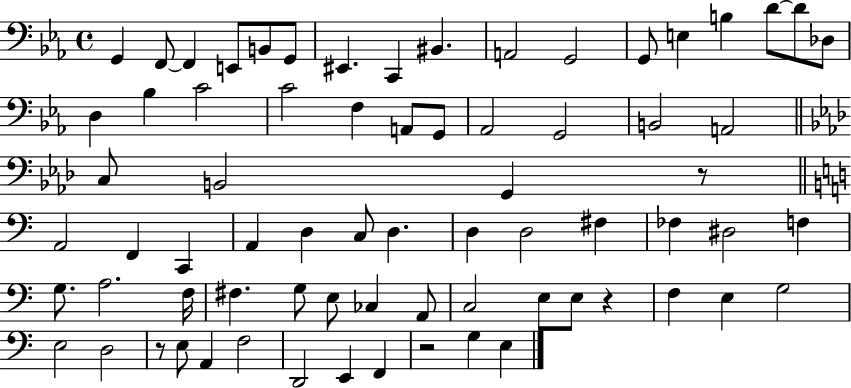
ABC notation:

X:1
T:
M:C
L:1/8
K:Eb clef=bass
G,,2 F,,- F,,2 =E,, =B,, G,, | ^E,,3 C,,2 ^B,,3 | =A,,4 G,,4 | G,, =E,2 =B,2 D- D _D, |
D,2 B,2 C4 | C4 F,2 =A,, G,, | A,,4 G,,4 | =B,,4 =A,,4 ||
K:Ab clef=bass
C, =B,,4 G,,2 z ||
K:C clef=bass
A,,4 F,,2 C,,2 | A,,2 D,2 C, D,3 | D,2 D,4 ^F,2 | _F,2 ^D,4 =F,2 |
G,3/2 A,6 F,/2 | ^F,3 G, E, _C,2 A,, | C,4 E, E, z2 | F,2 E,2 G,4 |
E,4 D,4 | z E, A,,2 F,4 | D,,4 E,,2 F,,2 | z4 G,2 E,2 |]